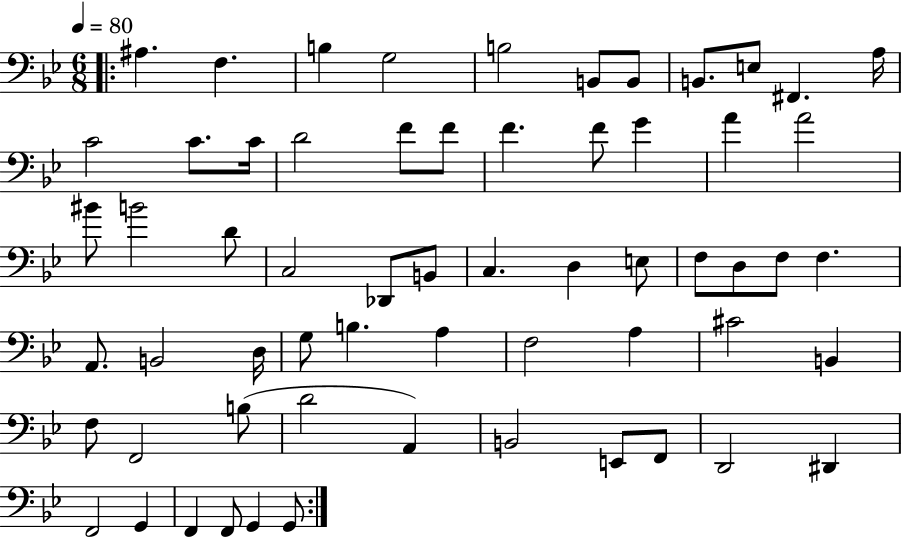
{
  \clef bass
  \numericTimeSignature
  \time 6/8
  \key bes \major
  \tempo 4 = 80
  \repeat volta 2 { \bar ".|:" ais4. f4. | b4 g2 | b2 b,8 b,8 | b,8. e8 fis,4. a16 | \break c'2 c'8. c'16 | d'2 f'8 f'8 | f'4. f'8 g'4 | a'4 a'2 | \break bis'8 b'2 d'8 | c2 des,8 b,8 | c4. d4 e8 | f8 d8 f8 f4. | \break a,8. b,2 d16 | g8 b4. a4 | f2 a4 | cis'2 b,4 | \break f8 f,2 b8( | d'2 a,4) | b,2 e,8 f,8 | d,2 dis,4 | \break f,2 g,4 | f,4 f,8 g,4 g,8 | }
}